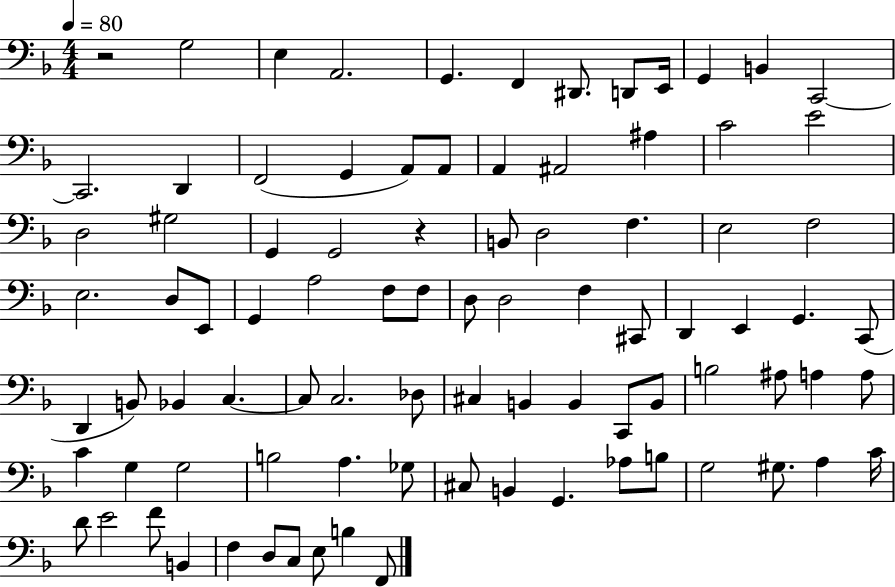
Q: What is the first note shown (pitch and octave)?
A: G3